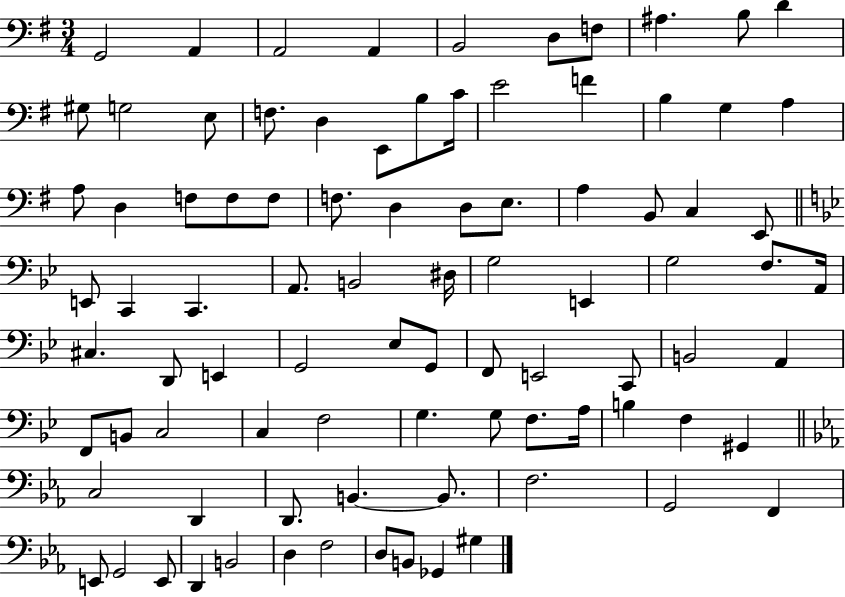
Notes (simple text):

G2/h A2/q A2/h A2/q B2/h D3/e F3/e A#3/q. B3/e D4/q G#3/e G3/h E3/e F3/e. D3/q E2/e B3/e C4/s E4/h F4/q B3/q G3/q A3/q A3/e D3/q F3/e F3/e F3/e F3/e. D3/q D3/e E3/e. A3/q B2/e C3/q E2/e E2/e C2/q C2/q. A2/e. B2/h D#3/s G3/h E2/q G3/h F3/e. A2/s C#3/q. D2/e E2/q G2/h Eb3/e G2/e F2/e E2/h C2/e B2/h A2/q F2/e B2/e C3/h C3/q F3/h G3/q. G3/e F3/e. A3/s B3/q F3/q G#2/q C3/h D2/q D2/e. B2/q. B2/e. F3/h. G2/h F2/q E2/e G2/h E2/e D2/q B2/h D3/q F3/h D3/e B2/e Gb2/q G#3/q